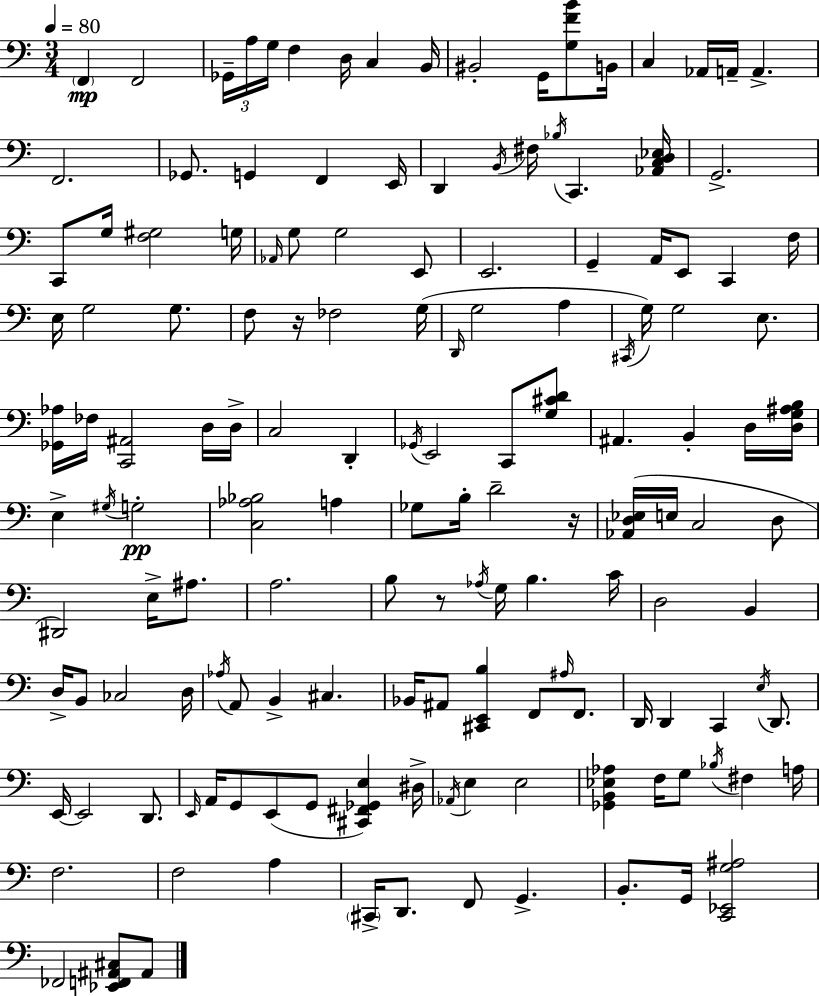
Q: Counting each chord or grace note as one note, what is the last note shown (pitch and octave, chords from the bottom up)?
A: A#2